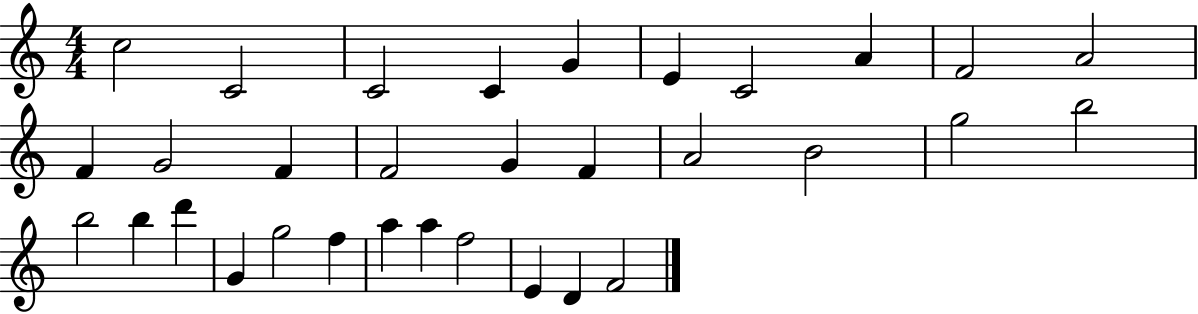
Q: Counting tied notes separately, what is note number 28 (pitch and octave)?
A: A5